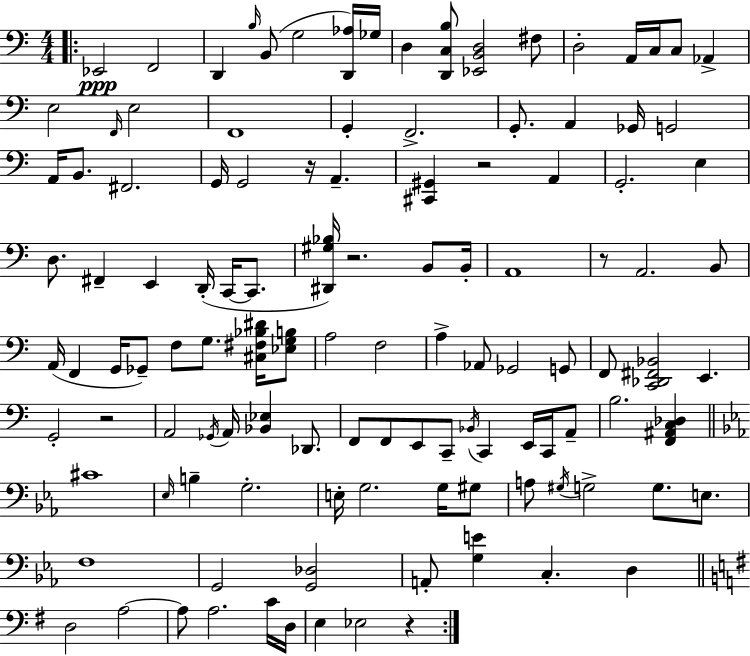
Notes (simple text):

Eb2/h F2/h D2/q {B3/s} B2/e G3/h [D2,Ab3]/s Gb3/s D3/q [D2,C3,B3]/e [Eb2,B2,D3]/h F#3/e D3/h A2/s C3/s C3/e Ab2/q E3/h {F2/s} E3/h F2/w G2/q F2/h. G2/e. A2/q Gb2/s G2/h A2/s B2/e. F#2/h. G2/s G2/h R/s A2/q. [C#2,G#2]/q R/h A2/q G2/h. E3/q D3/e. F#2/q E2/q D2/s C2/s C2/e. [D#2,G#3,Bb3]/s R/h. B2/e B2/s A2/w R/e A2/h. B2/e A2/s F2/q G2/s Gb2/e F3/e G3/e. [C#3,F#3,Bb3,D#4]/s [Eb3,G3,B3]/e A3/h F3/h A3/q Ab2/e Gb2/h G2/e F2/e [C2,Db2,F#2,Bb2]/h E2/q. G2/h R/h A2/h {Gb2/s} A2/s [Bb2,Eb3]/q Db2/e. F2/e F2/e E2/e C2/e {Bb2/s} C2/q E2/s C2/s A2/e B3/h. [F2,A#2,C3,Db3]/q C#4/w {Eb3/s} B3/q G3/h. E3/s G3/h. G3/s G#3/e A3/e {G#3/s} G3/h G3/e. E3/e. F3/w G2/h [G2,Db3]/h A2/e [G3,E4]/q C3/q. D3/q D3/h A3/h A3/e A3/h. C4/s D3/s E3/q Eb3/h R/q